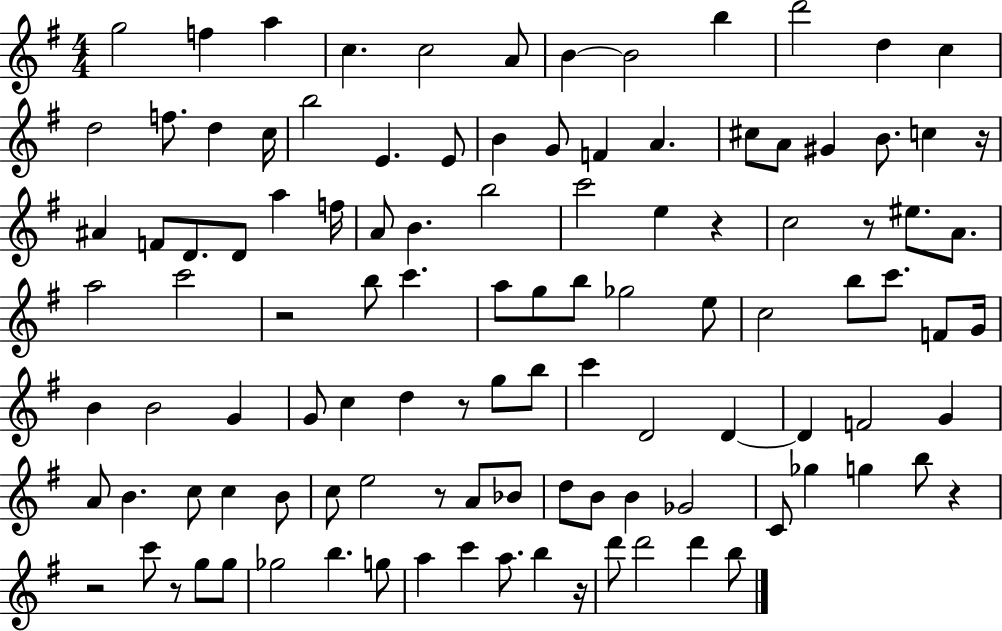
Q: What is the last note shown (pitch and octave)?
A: B5